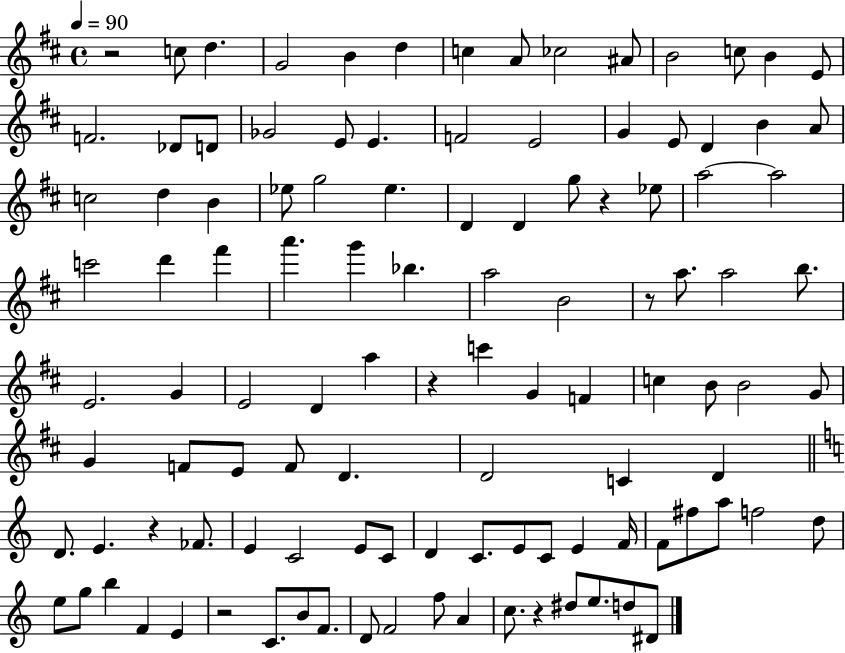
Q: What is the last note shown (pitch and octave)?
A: D#4